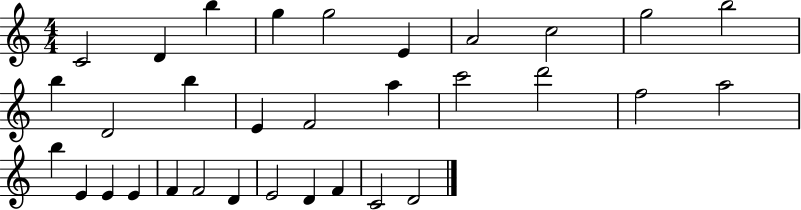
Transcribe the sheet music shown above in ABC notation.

X:1
T:
M:4/4
L:1/8
K:C
C4 D2 b2 | g2 g4 E2 | A4 c4 | g4 b4 |
b2 D4 b2 | E2 F4 a2 | c'4 d'4 | f4 a4 |
b2 E2 E2 E2 | F2 F4 D2 | E4 D2 F2 | C4 D4 |]